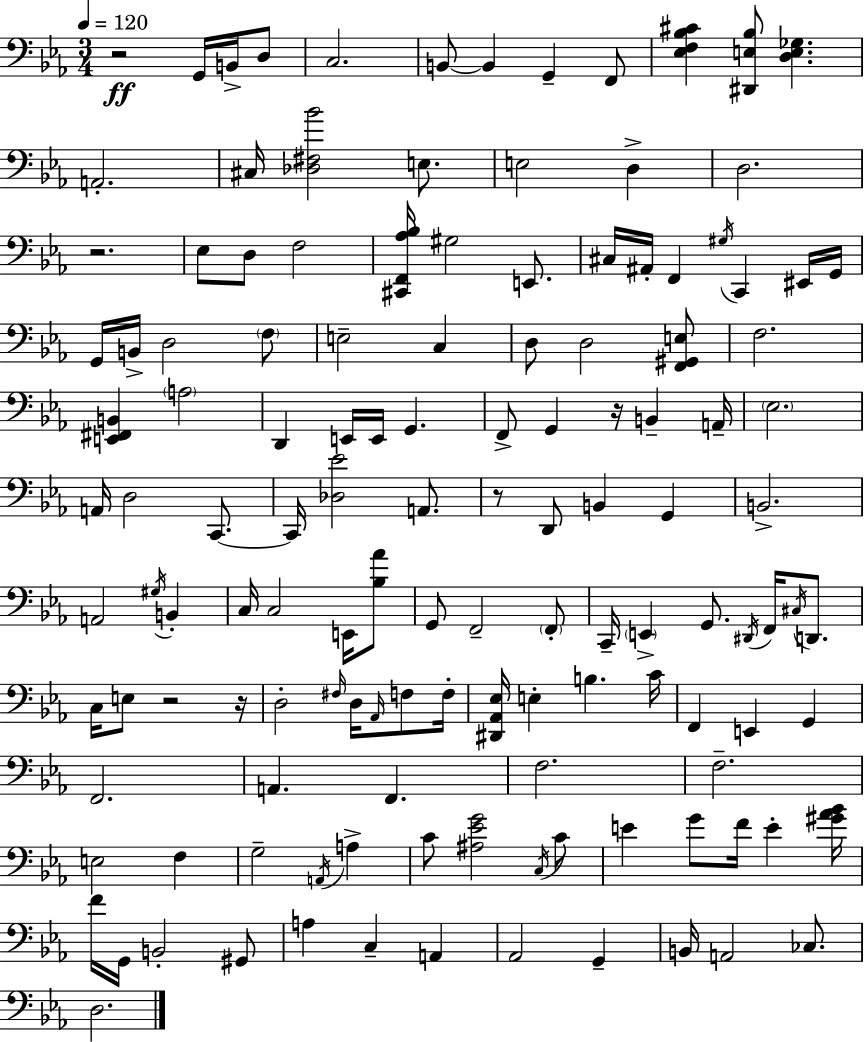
X:1
T:
M:3/4
L:1/8
Q:1/4=120
K:Cm clef=bass
!ff!z4 G,,/2 !accent!=B,,/2 D, | C,6 | =B,,- =B,,2 !tenuto!G,,2 F,, | [E,F,B,^C]2 [^D,,=E,B,] [=D,=E,_G,]3 |
.=A,,6 | ^C,/2 [_D,^F,B]4 =E,3/2 | =E,4 !accent!D,2 | D,6 |
z6 | E, D, F,4 | [^C,,F,,A,B,]/2 ^G,4 =E,,3/2 | ^C,/2 .^A,,/2 F,,2 {/^G,/2} =C,,2 ^E,,/2 =G,,/2 |
G,,/2 !accent!=B,,/2 D,4 F, | !tenuto!=E,4 C,2 | D, D,4 [F,,^G,,=E,] | F,6 |
[=E,,^F,,=B,,]2 =A,4 | D,,2 =E,,/2 =E,,/2 G,,3 | !accent!F,, G,,2 z/2 !tenuto!=B,,2 !tenuto!=A,,/2 | E,6 |
=A,,/2 D,4 C,,3/2- | C,,/2 [_D,E]4 =A,,3/2 | z D,, =B,,2 G,,2 | !accent!=B,,6 |
=A,,4 {/^G,/2} .=B,,2 | C,/2 C,4 =E,,/2 [B,A] | G,, !tenuto!F,,4 .F,, | !tenuto!C,,/2 !accent!=E,,2 G,,3/2 {/^D,,/2} F,,/2 {/^C,/2} =D,,3/2 |
C,/2 =E, z4 z/2 | .D,4 {^F,/2} D,/2 {A,,/2} =F, .=F,/2 | [^D,,A,,E,]/2 .=E,2 =B,3 C/2 | F,,2 =E,,2 G,,2 |
F,,6 | =A,,3 F,,3 | F,6 | !tenuto!F,6 |
=E,4 F,2 | !tenuto!G,4 {/=A,,/2} !accent!=A,2 | C [^A,EG]4 {/C,/2} C | =E2 G F/2 .=E2 [^GAB]/2 |
F/2 G,,/2 .=B,,4 ^G,, | =A,2 !tenuto!C,2 =A,,2 | A,,4 !tenuto!G,,2 | =B,,/2 =A,,4 _C,3/2 |
D,6 |]